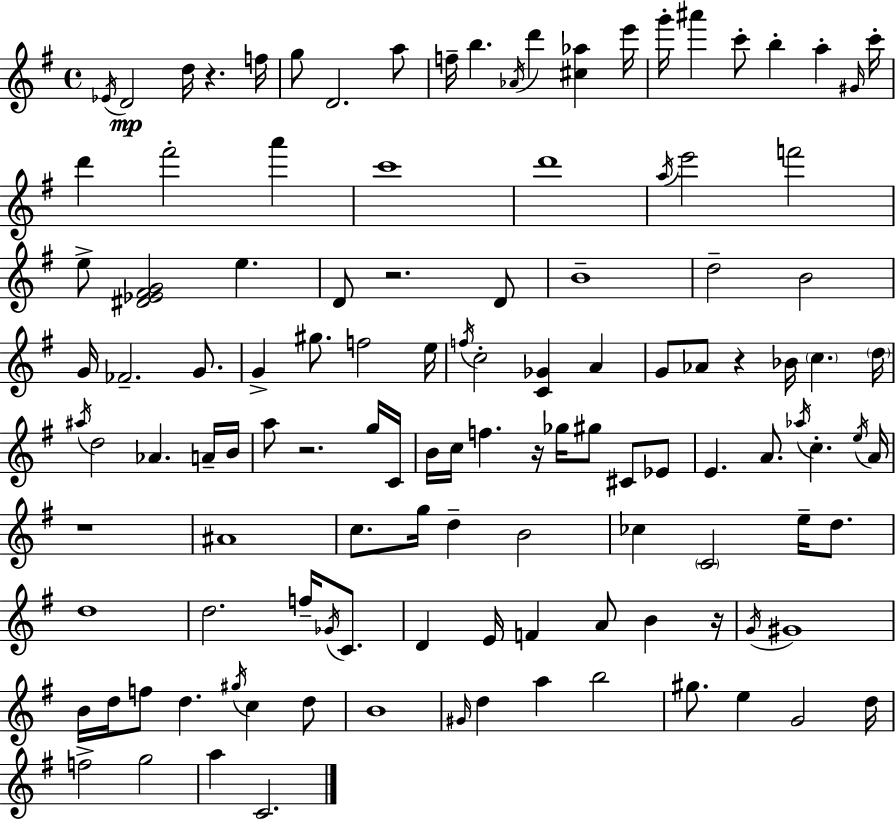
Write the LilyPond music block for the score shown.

{
  \clef treble
  \time 4/4
  \defaultTimeSignature
  \key g \major
  \acciaccatura { ees'16 }\mp d'2 d''16 r4. f''16 | g''8 d'2. a''8 | f''16-- b''4. \acciaccatura { aes'16 } d'''4 <cis'' aes''>4 e'''16 | g'''16-. ais'''4 c'''8-. b''4-. a''4-. \grace { gis'16 } c'''16-. | \break d'''4 fis'''2-. a'''4 | c'''1 | d'''1 | \acciaccatura { a''16 } e'''2 f'''2 | \break e''8-> <dis' ees' fis' g'>2 e''4. | d'8 r2. d'8 | b'1-- | d''2-- b'2 | \break g'16 fes'2.-- g'8. | g'4-> gis''8. f''2 e''16 | \acciaccatura { f''16 } c''2-. <c' ges'>4 a'4 | g'8 aes'8 r4 bes'16 \parenthesize c''4. \parenthesize d''16 | \break \acciaccatura { ais''16 } d''2 aes'4. a'16-- b'16 | a''8 r2. g''16 c'16 | b'16 c''16 f''4. r16 ges''16 gis''8 cis'8 ees'8 | e'4. a'8. \acciaccatura { aes''16 } c''4.-. \acciaccatura { e''16 } a'16 | \break r1 | ais'1 | c''8. g''16 d''4-- b'2 | ces''4 \parenthesize c'2 e''16-- d''8. | \break d''1 | d''2. f''16-- \acciaccatura { ges'16 } c'8. | d'4 e'16 f'4 a'8 b'4 r16 | \acciaccatura { g'16 } gis'1 | \break b'16 d''16 f''8 d''4. \acciaccatura { gis''16 } c''4 d''8 | b'1 | \grace { gis'16 } d''4 a''4 b''2 | gis''8. e''4 g'2 d''16 | \break f''2-> g''2 | a''4 c'2. | \bar "|."
}